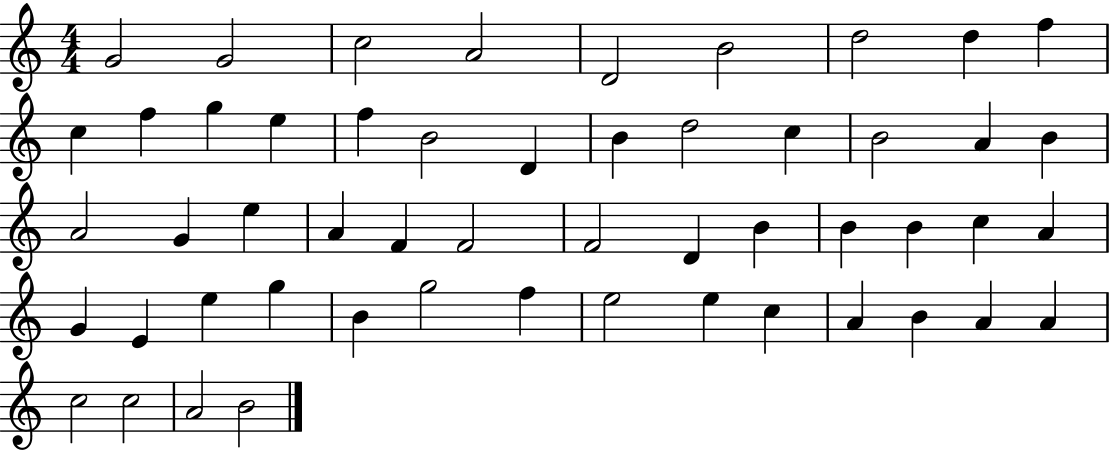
{
  \clef treble
  \numericTimeSignature
  \time 4/4
  \key c \major
  g'2 g'2 | c''2 a'2 | d'2 b'2 | d''2 d''4 f''4 | \break c''4 f''4 g''4 e''4 | f''4 b'2 d'4 | b'4 d''2 c''4 | b'2 a'4 b'4 | \break a'2 g'4 e''4 | a'4 f'4 f'2 | f'2 d'4 b'4 | b'4 b'4 c''4 a'4 | \break g'4 e'4 e''4 g''4 | b'4 g''2 f''4 | e''2 e''4 c''4 | a'4 b'4 a'4 a'4 | \break c''2 c''2 | a'2 b'2 | \bar "|."
}